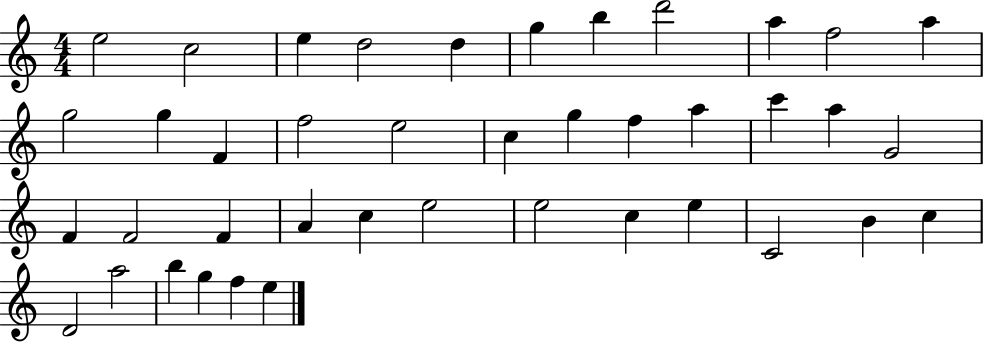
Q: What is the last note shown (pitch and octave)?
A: E5